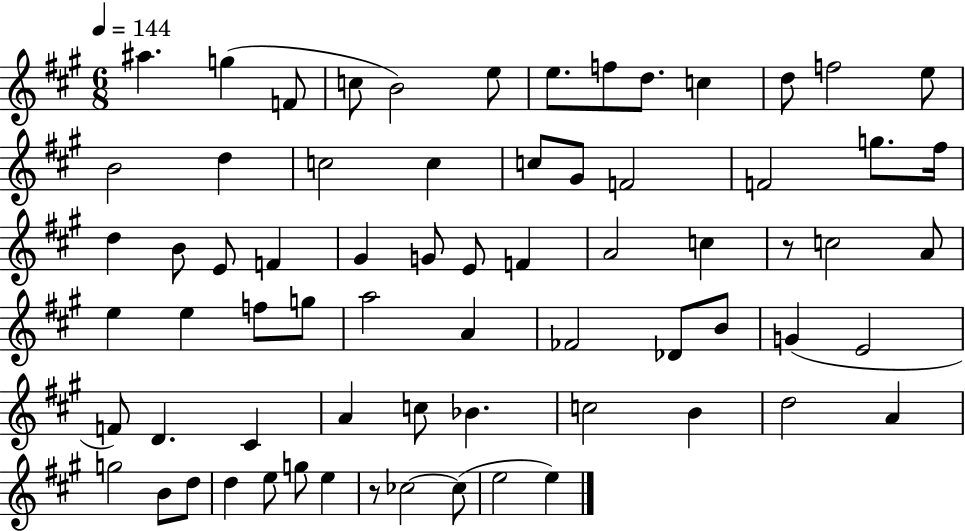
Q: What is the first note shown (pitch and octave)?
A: A#5